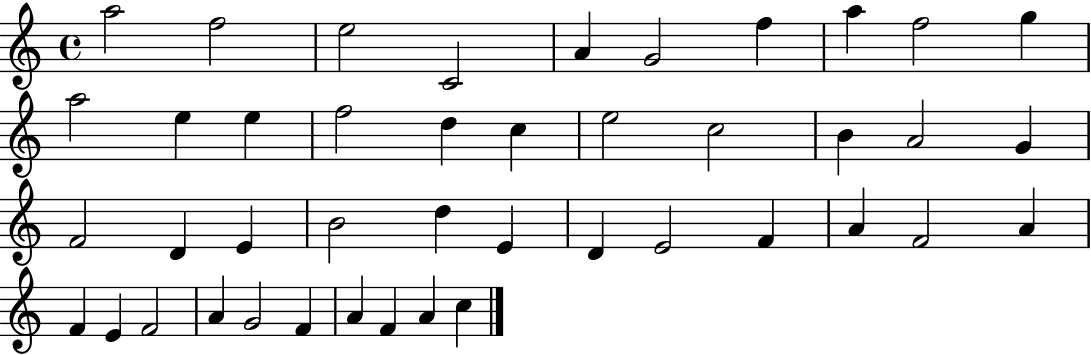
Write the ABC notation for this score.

X:1
T:
M:C
L:1/8
K:C
a4 f4 | e4 C4 | A2 G4 f2 | a2 f4 g2 |
a4 e2 e2 | f4 d2 c2 | e4 c4 | B2 A4 G2 |
F4 D2 E2 | B4 d2 E2 | D2 E4 F2 | A2 F4 A2 |
F2 E2 F4 | A2 G4 F2 | A2 F2 A2 c2 |]